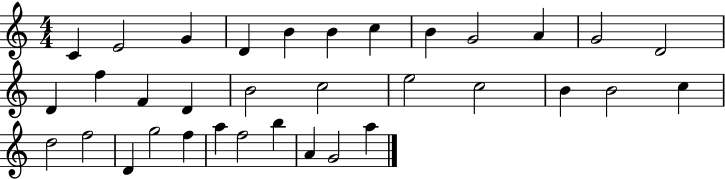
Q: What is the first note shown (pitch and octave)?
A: C4